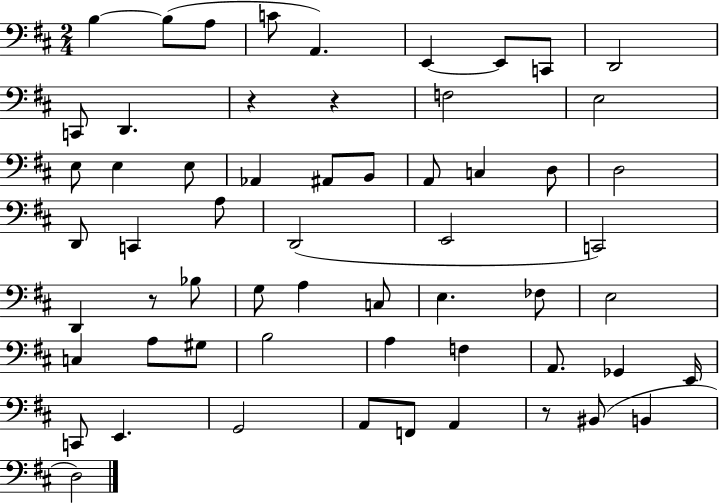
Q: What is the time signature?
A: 2/4